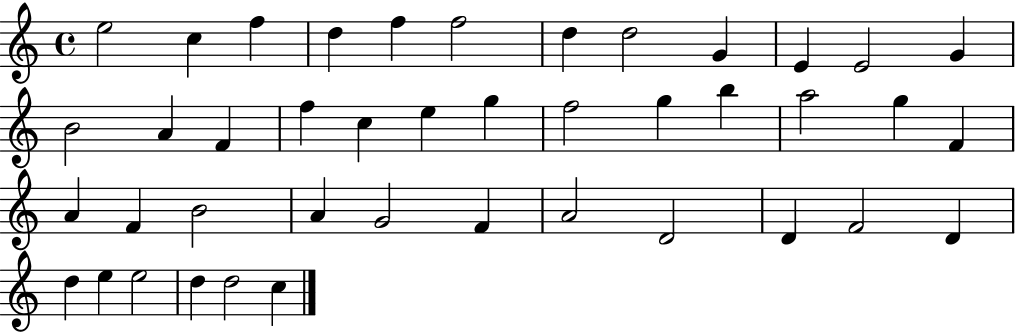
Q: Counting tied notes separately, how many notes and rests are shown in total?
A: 42